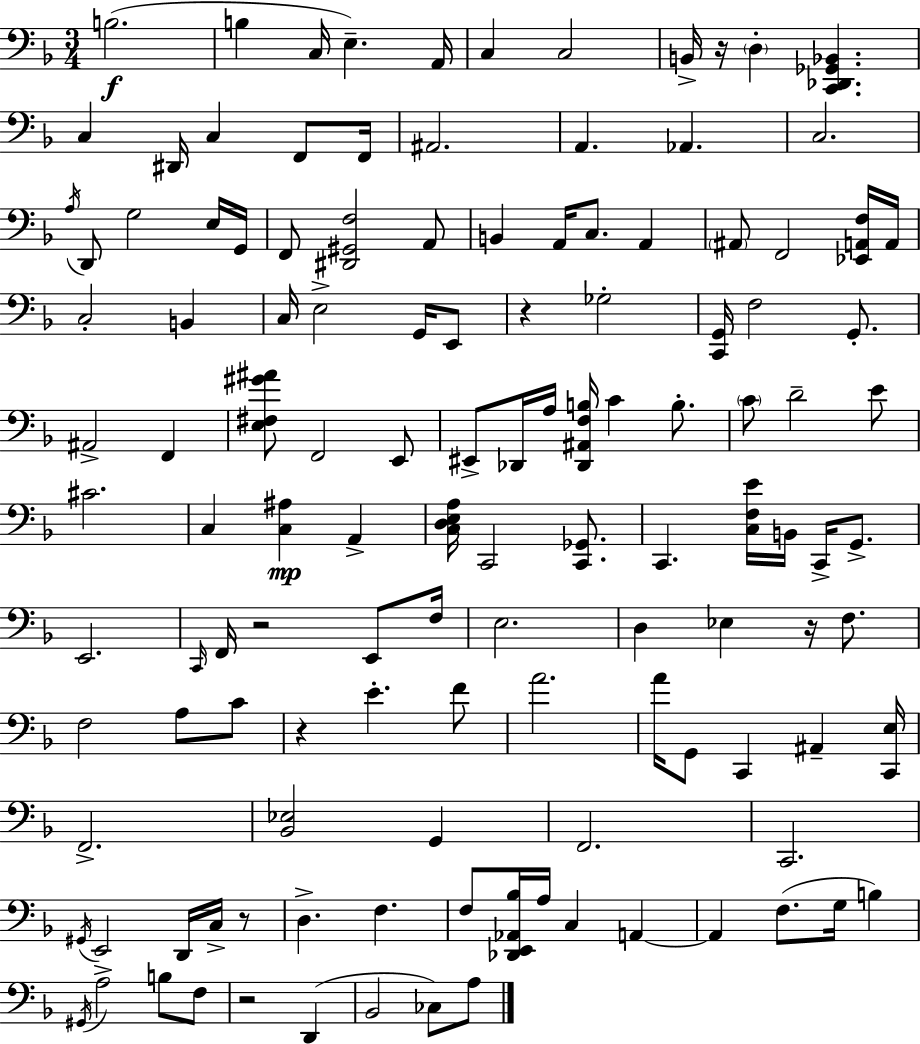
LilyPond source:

{
  \clef bass
  \numericTimeSignature
  \time 3/4
  \key d \minor
  b2.(\f | b4 c16 e4.--) a,16 | c4 c2 | b,16-> r16 \parenthesize d4-. <c, des, ges, bes,>4. | \break c4 dis,16 c4 f,8 f,16 | ais,2. | a,4. aes,4. | c2. | \break \acciaccatura { a16 } d,8 g2 e16 g,16 | f,8 <dis, gis, f>2 a,8 | b,4 a,16 c8. a,4 | \parenthesize ais,8 f,2 <ees, a, f>16 a,16 | \break c2-. b,4 | c16 e2-> g,16 e,8 | r4 ges2-. | <c, g,>16 f2 g,8.-. | \break ais,2-> f,4 | <e fis gis' ais'>8 f,2 e,8 | eis,8-> des,16 a16 <des, ais, f b>16 c'4 b8.-. | \parenthesize c'8 d'2-- e'8 | \break cis'2. | c4 <c ais>4\mp a,4-> | <c d e a>16 c,2 <c, ges,>8. | c,4. <c f e'>16 b,16 c,16-> g,8.-> | \break e,2. | \grace { c,16 } f,16 r2 e,8 f16 | e2. | d4 ees4 r16 f8. | \break f2 a8 c'8 | r4 e'4.-. f'8 | a'2. | a'16 g,8 c,4 ais,4-- <c, e>16 | \break f,2.-> | <bes, ees>2 g,4 | f,2. | c,2. | \break \acciaccatura { gis,16 } e,2 d,16 c16-> r8 | d4.-> f4. | f8 <des, e, aes, bes>16 a16 c4 a,4~ | a,4 f8.( g16 b4) | \break \acciaccatura { gis,16 } a2-> b8 f8 | r2 d,4( | bes,2 ces8) a8 | \bar "|."
}